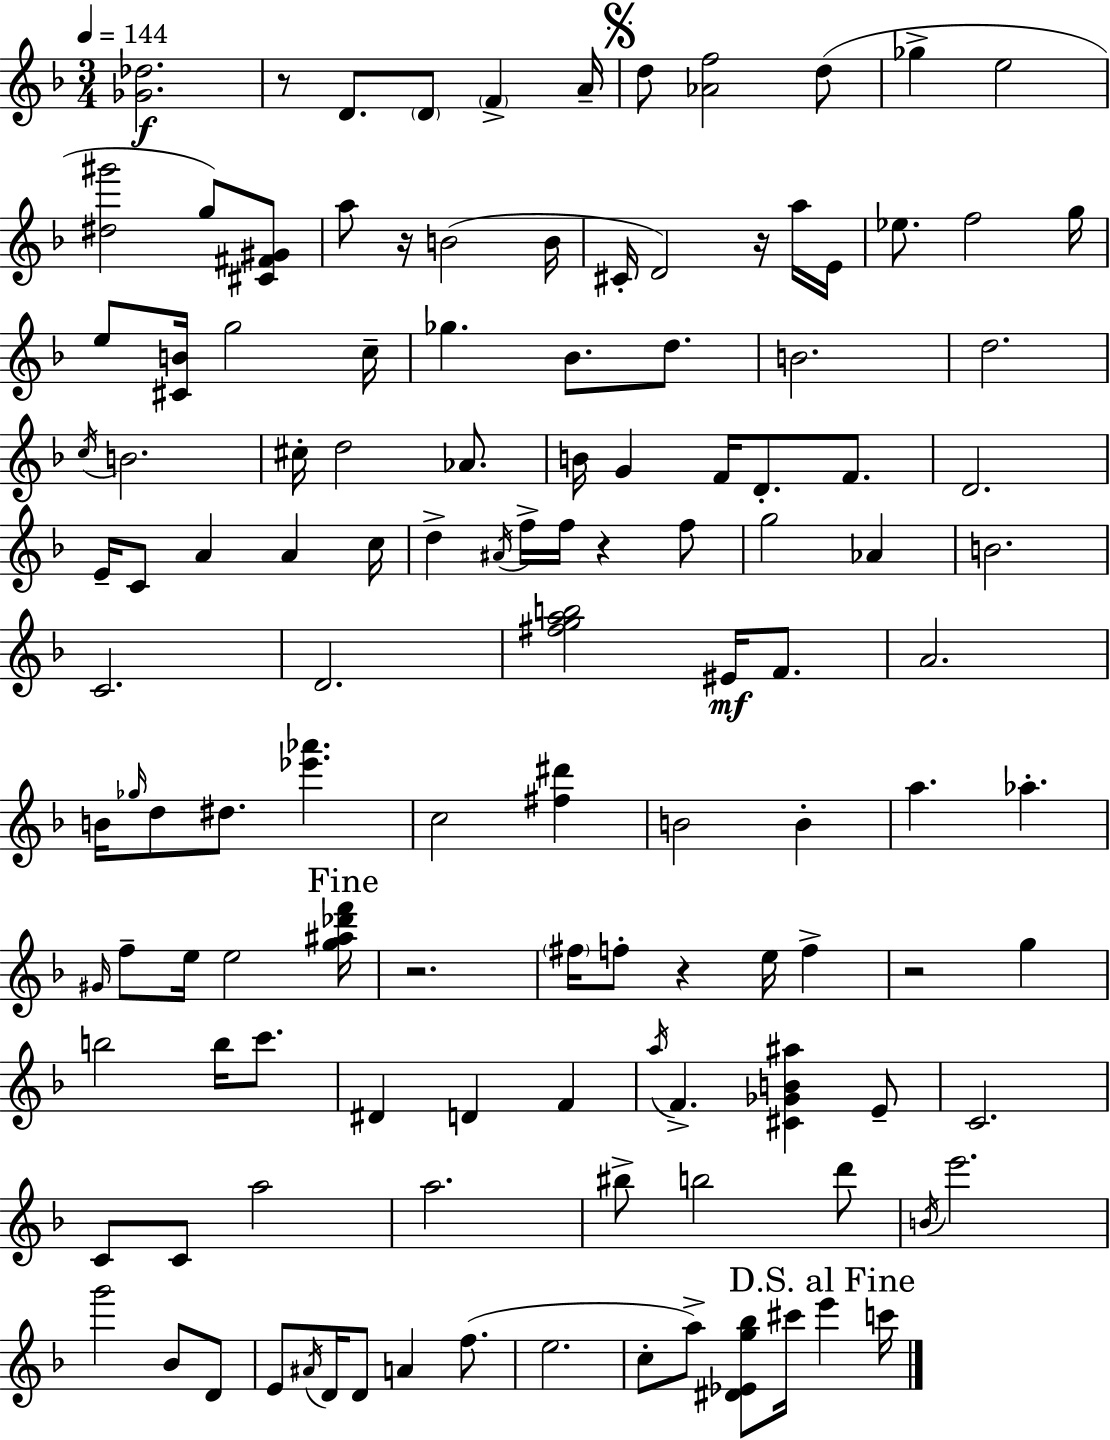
{
  \clef treble
  \numericTimeSignature
  \time 3/4
  \key f \major
  \tempo 4 = 144
  <ges' des''>2.\f | r8 d'8. \parenthesize d'8 \parenthesize f'4-> a'16-- | \mark \markup { \musicglyph "scripts.segno" } d''8 <aes' f''>2 d''8( | ges''4-> e''2 | \break <dis'' gis'''>2 g''8) <cis' fis' gis'>8 | a''8 r16 b'2( b'16 | cis'16-. d'2) r16 a''16 e'16 | ees''8. f''2 g''16 | \break e''8 <cis' b'>16 g''2 c''16-- | ges''4. bes'8. d''8. | b'2. | d''2. | \break \acciaccatura { c''16 } b'2. | cis''16-. d''2 aes'8. | b'16 g'4 f'16 d'8.-. f'8. | d'2. | \break e'16-- c'8 a'4 a'4 c''16 | d''4-> \acciaccatura { ais'16 } f''16-> f''16 r4 f''8 | g''2 aes'4 | b'2. | \break c'2. | d'2. | <fis'' g'' a'' b''>2 eis'16\mf f'8. | a'2. | \break b'16 \grace { ges''16 } d''8 dis''8. <ees''' aes'''>4. | c''2 <fis'' dis'''>4 | b'2 b'4-. | a''4. aes''4.-. | \break \grace { gis'16 } f''8-- e''16 e''2 <g'' ais'' des''' f'''>16 | \once \override Score.RehearsalMark.break-visibility = #begin-of-line-invisible \once \override Score.RehearsalMark.self-alignment-X = #RIGHT \mark "Fine" r2. | \parenthesize fis''16 f''8-. r4 e''16 f''4-> | r2 g''4 | \break b''2 b''16 c'''8. | dis'4 d'4 f'4 | \acciaccatura { a''16 } f'4.-> <cis' ges' b' ais''>4 e'8-- | c'2. | \break c'8 c'8 a''2 | a''2. | bis''8-> b''2 d'''8 | \acciaccatura { b'16 } e'''2. | \break g'''2 bes'8 d'8 | e'8 \acciaccatura { ais'16 } d'16 d'8 a'4 f''8.( | e''2. | c''8-. a''8->) <dis' ees' g'' bes''>8 cis'''16 e'''4 c'''16 | \break \once \override Score.RehearsalMark.break-visibility = #begin-of-line-invisible \once \override Score.RehearsalMark.self-alignment-X = #RIGHT \mark "D.S. al Fine" \bar "|."
}